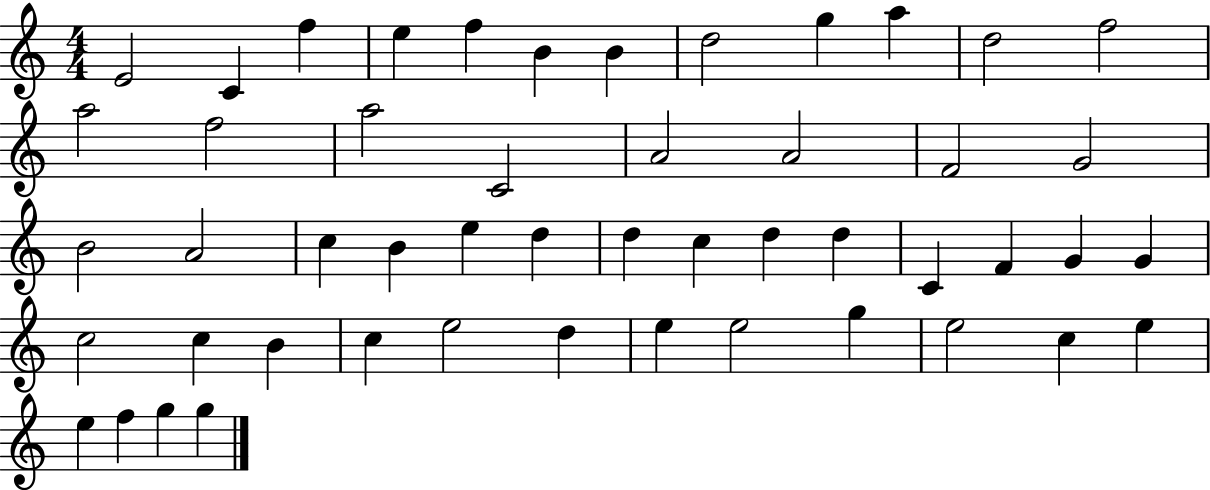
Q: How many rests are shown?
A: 0